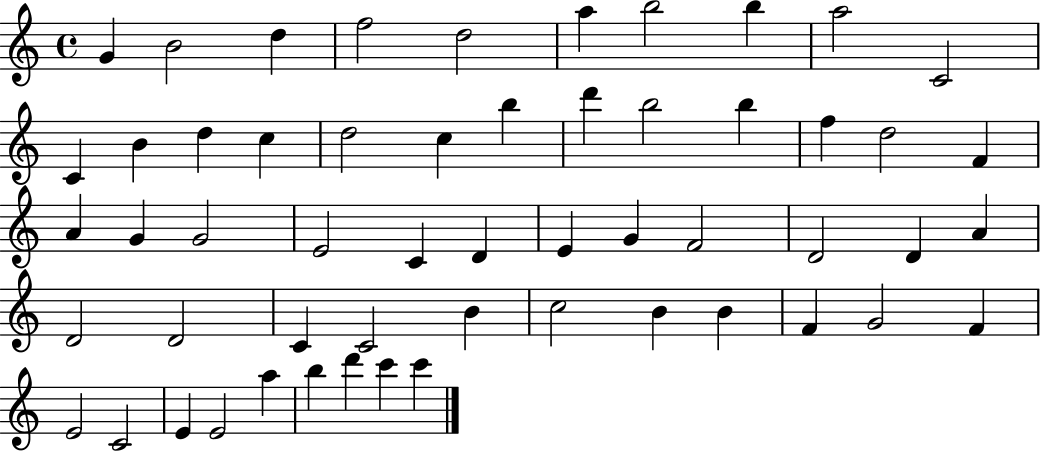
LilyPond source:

{
  \clef treble
  \time 4/4
  \defaultTimeSignature
  \key c \major
  g'4 b'2 d''4 | f''2 d''2 | a''4 b''2 b''4 | a''2 c'2 | \break c'4 b'4 d''4 c''4 | d''2 c''4 b''4 | d'''4 b''2 b''4 | f''4 d''2 f'4 | \break a'4 g'4 g'2 | e'2 c'4 d'4 | e'4 g'4 f'2 | d'2 d'4 a'4 | \break d'2 d'2 | c'4 c'2 b'4 | c''2 b'4 b'4 | f'4 g'2 f'4 | \break e'2 c'2 | e'4 e'2 a''4 | b''4 d'''4 c'''4 c'''4 | \bar "|."
}